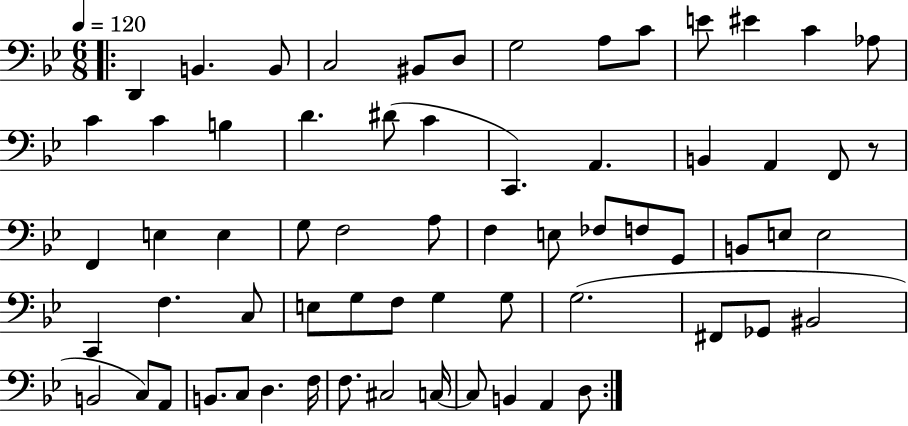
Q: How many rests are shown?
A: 1